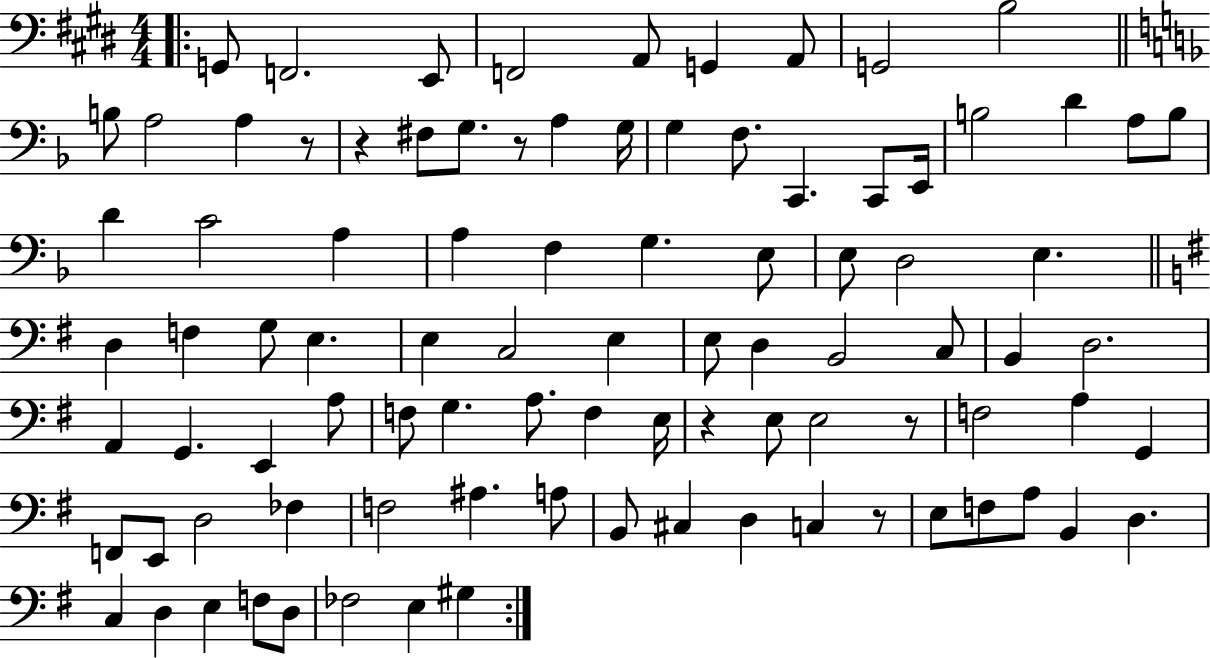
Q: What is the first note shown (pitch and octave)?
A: G2